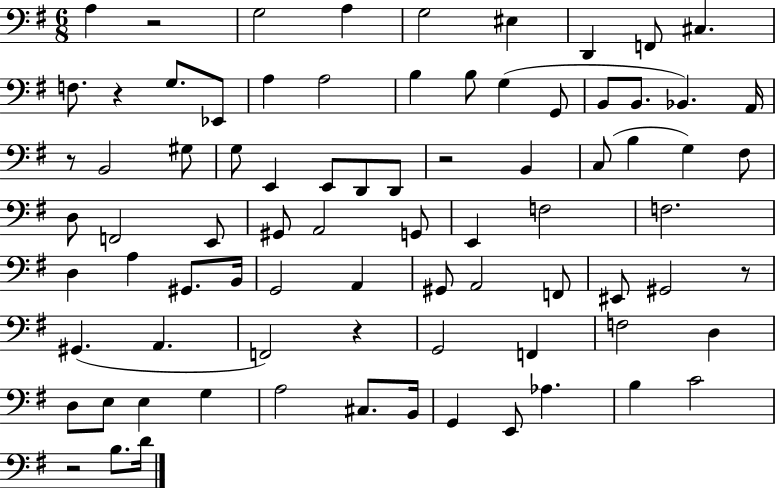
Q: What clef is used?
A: bass